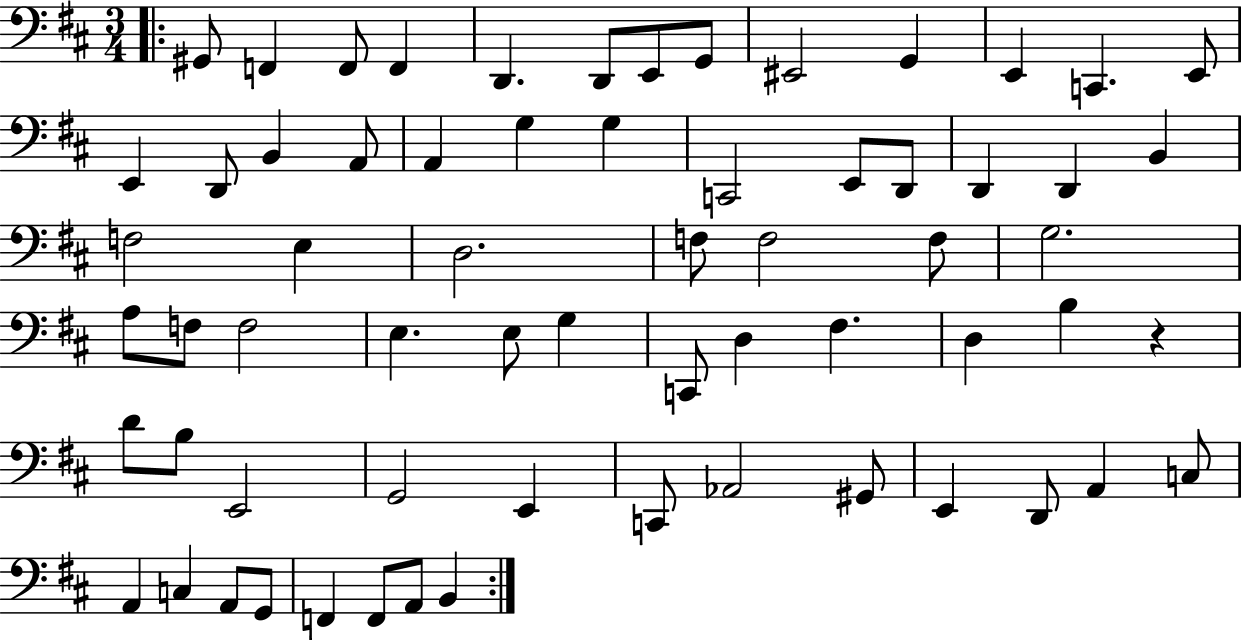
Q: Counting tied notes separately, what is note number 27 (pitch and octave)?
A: F3